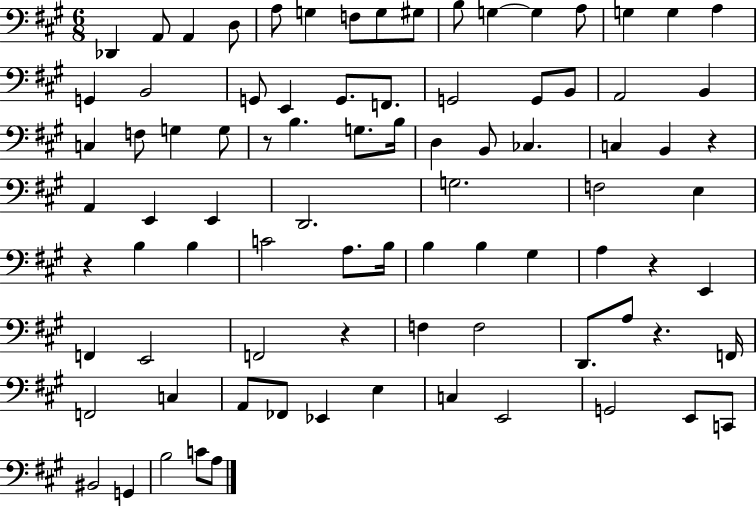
{
  \clef bass
  \numericTimeSignature
  \time 6/8
  \key a \major
  des,4 a,8 a,4 d8 | a8 g4 f8 g8 gis8 | b8 g4~ g4 a8 | g4 g4 a4 | \break g,4 b,2 | g,8 e,4 g,8. f,8. | g,2 g,8 b,8 | a,2 b,4 | \break c4 f8 g4 g8 | r8 b4. g8. b16 | d4 b,8 ces4. | c4 b,4 r4 | \break a,4 e,4 e,4 | d,2. | g2. | f2 e4 | \break r4 b4 b4 | c'2 a8. b16 | b4 b4 gis4 | a4 r4 e,4 | \break f,4 e,2 | f,2 r4 | f4 f2 | d,8. a8 r4. f,16 | \break f,2 c4 | a,8 fes,8 ees,4 e4 | c4 e,2 | g,2 e,8 c,8 | \break bis,2 g,4 | b2 c'8 a8 | \bar "|."
}